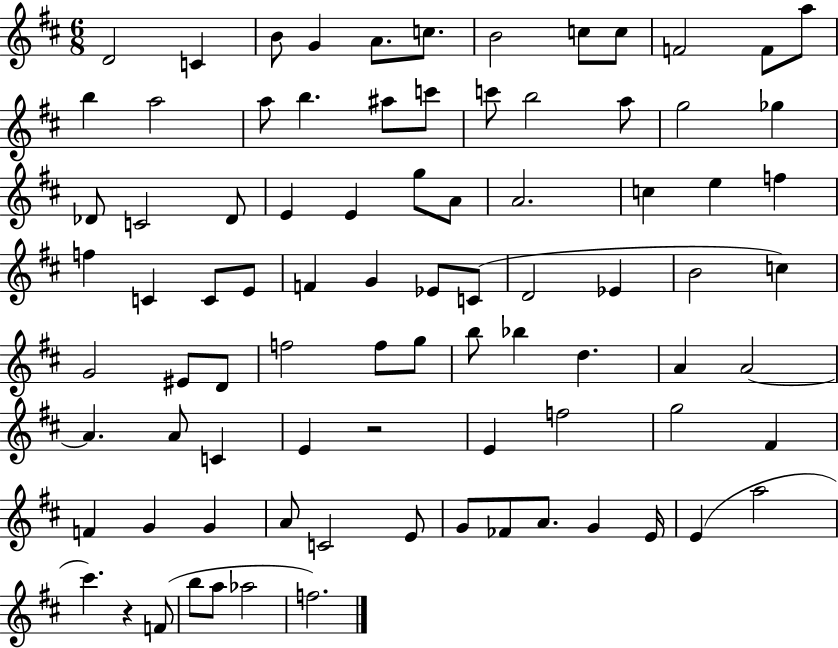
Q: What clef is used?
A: treble